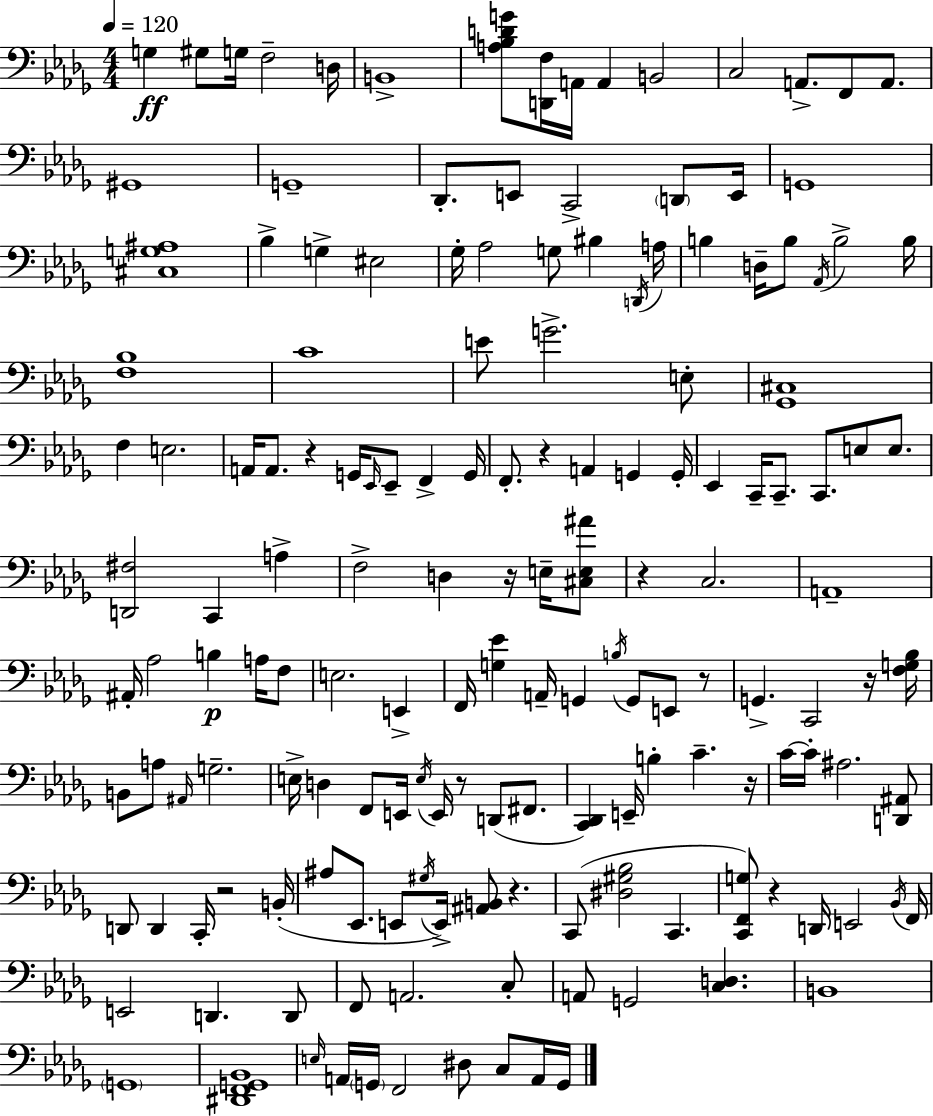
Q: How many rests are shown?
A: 11